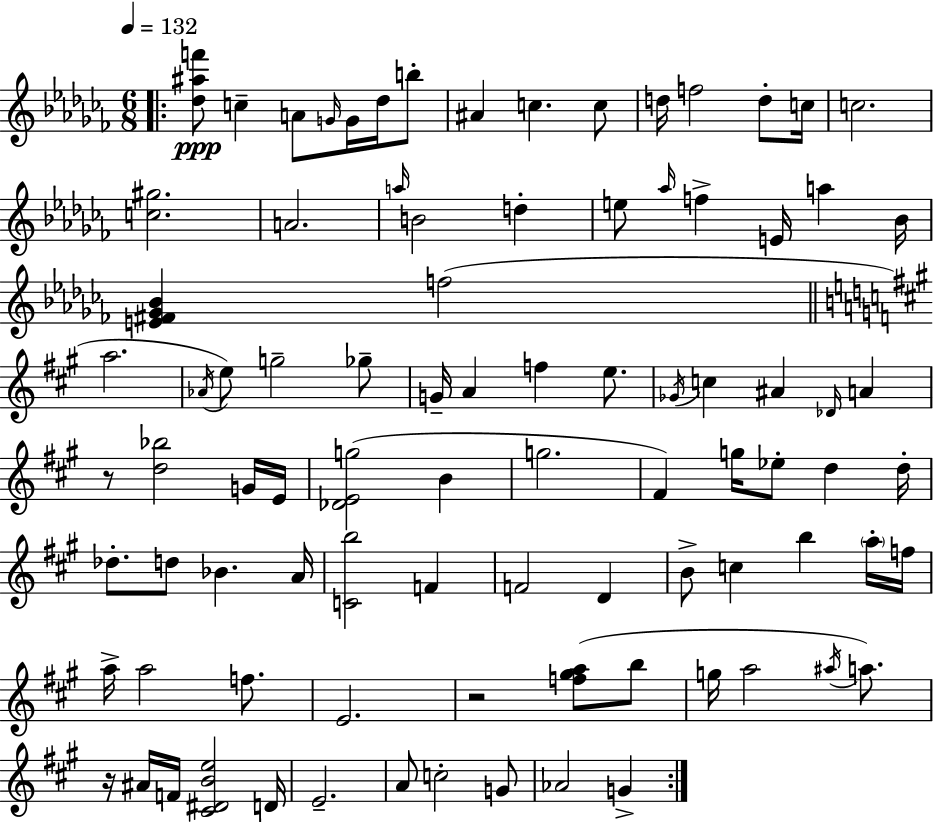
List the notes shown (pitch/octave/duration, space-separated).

[Db5,A#5,F6]/e C5/q A4/e {G4/s} G4/s Db5/s B5/e A#4/q C5/q. C5/e D5/s F5/h D5/e C5/s C5/h. [C5,G#5]/h. A4/h. {A5/s} B4/h D5/q E5/e {Ab5/s} F5/q E4/s A5/q Bb4/s [E4,F#4,Gb4,Bb4]/q F5/h A5/h. {Ab4/s} E5/e G5/h Gb5/e G4/s A4/q F5/q E5/e. {Gb4/s} C5/q A#4/q {Db4/s} A4/q R/e [D5,Bb5]/h G4/s E4/s [Db4,E4,G5]/h B4/q G5/h. F#4/q G5/s Eb5/e D5/q D5/s Db5/e. D5/e Bb4/q. A4/s [C4,B5]/h F4/q F4/h D4/q B4/e C5/q B5/q A5/s F5/s A5/s A5/h F5/e. E4/h. R/h [F5,G#5,A5]/e B5/e G5/s A5/h {A#5/s} A5/e. R/s A#4/s F4/s [C#4,D#4,B4,E5]/h D4/s E4/h. A4/e C5/h G4/e Ab4/h G4/q